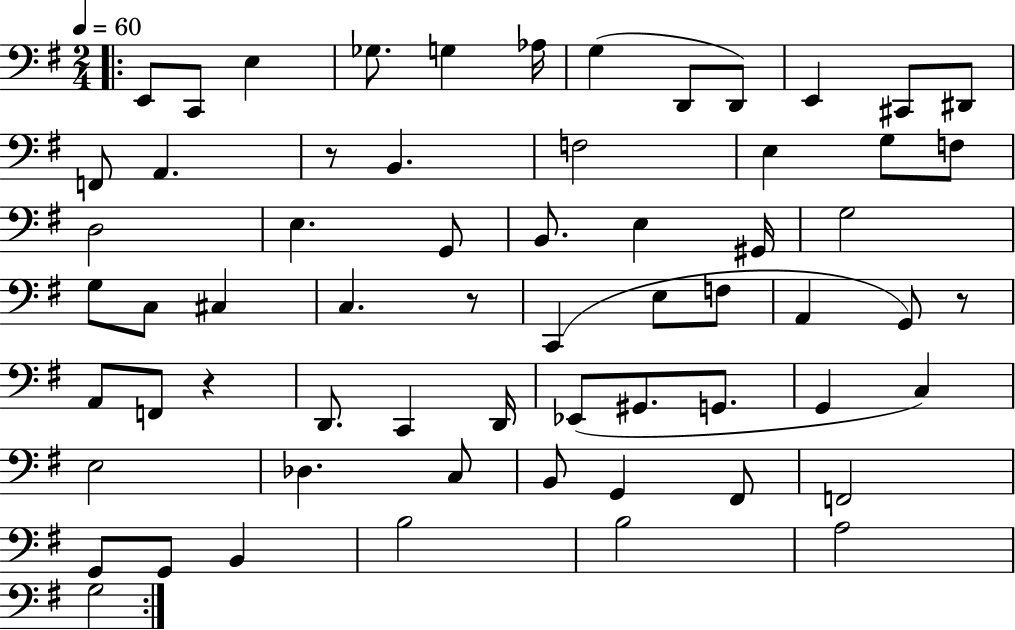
X:1
T:
M:2/4
L:1/8
Q:1/4=60
K:G clef=bass
|: E,, C,, E,2 | _G,3/2 =G,2 _A,/2 | (G,2 D,, D,,) | E,,2 ^C,, ^D,, |
=F,, A,,3 | z B,,3 | =F,4 | E,2 G, =F, |
D,4 | E,3 G,, | B,,3/2 E,2 ^G,,/2 | G,4 |
G, C, ^C,2 | C,3 z | (C,,2 E, =F, | A,,2 G,,) z |
A,, =F,, z2 | D,,3/2 C,,2 D,,/2 | (_E,, ^G,,3/2 =G,,3/2 | G,,2 C,2) |
E,4 | _D,3 C, | B,, G,,2 F,, | =F,,4 |
G,, G,, B,,2 | B,4 | B,4 | A,4 |
G,4 :|